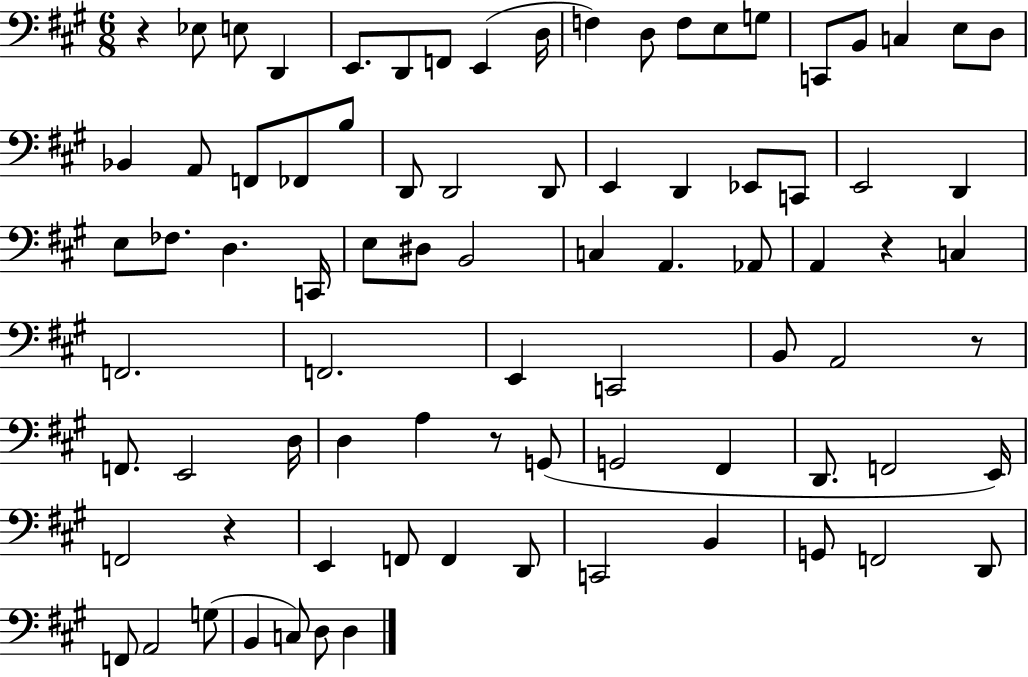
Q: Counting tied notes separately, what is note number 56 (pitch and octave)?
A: G2